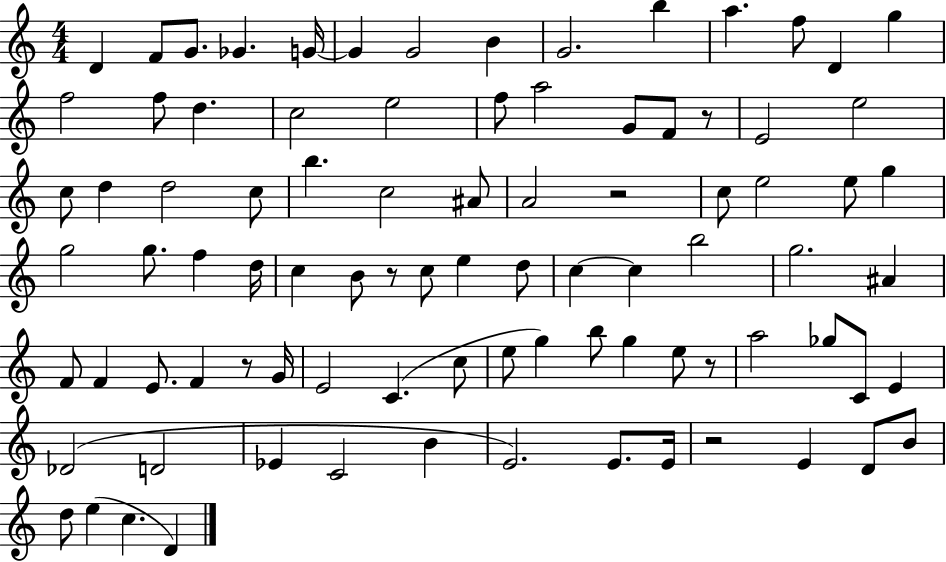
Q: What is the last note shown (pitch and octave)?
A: D4